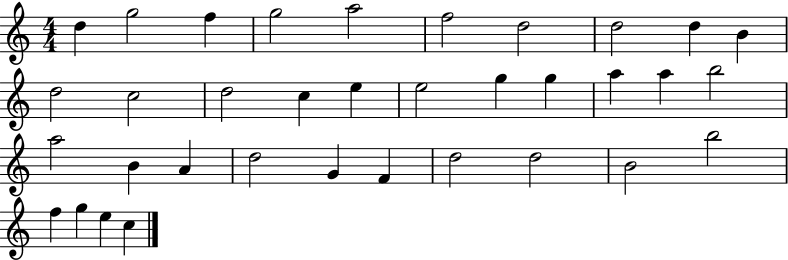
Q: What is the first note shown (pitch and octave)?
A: D5